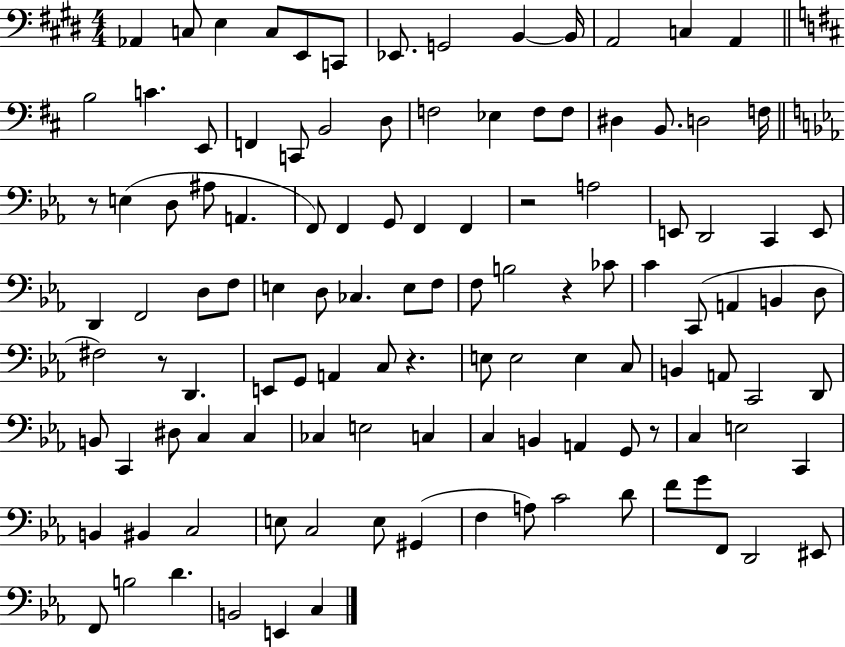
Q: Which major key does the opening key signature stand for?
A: E major